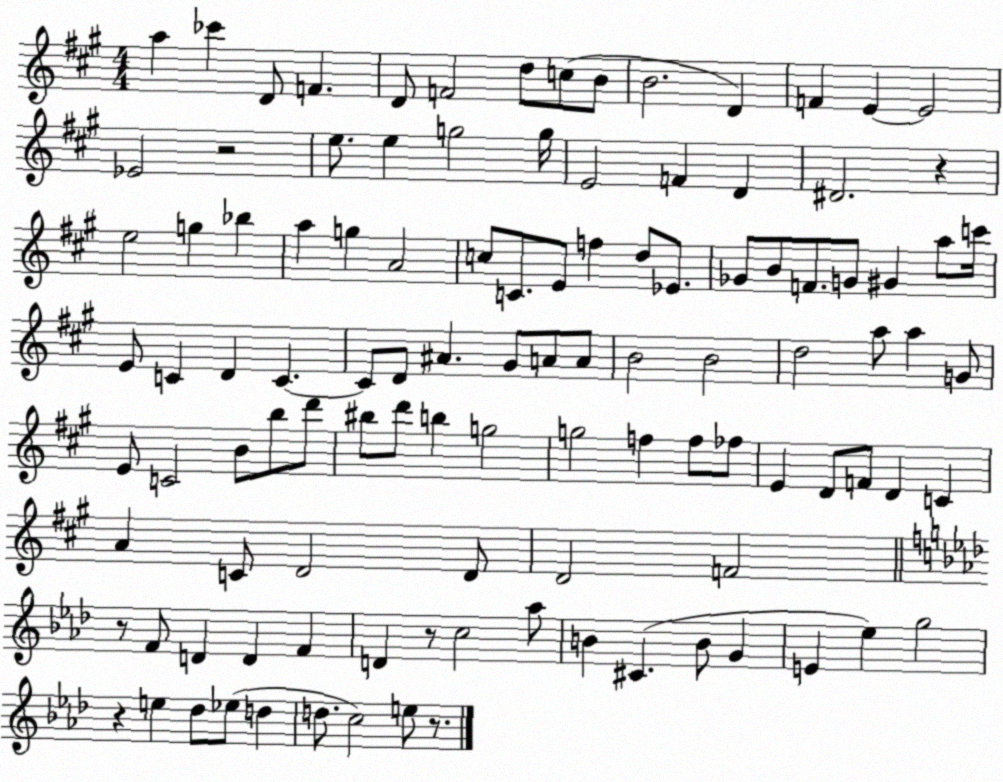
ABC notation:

X:1
T:
M:4/4
L:1/8
K:A
a2 _c'2 D =F3 | D =F4 d (=c B | B6 D2) | =F2 E2- E4 |
_E4 z4 | e3/2 e2 =g4 =g/2 | E4 =F2 D2 | ^D6 z2 |
e4 =g2 _b2 | a2 =g2 A4 | =c =C3/2 E =f2 d _E3/2 | _G B =F3/2 =G ^G2 a =c'/2 |
E =C2 D2 =C3- | =C D ^A3 G =A =A | B4 B4 | d4 a a2 =G |
E =C4 B b d' | ^b d' =b2 =g4 | =g4 =f2 =f _f | E2 D =F D2 =C2 |
A2 =C D4 D | D4 =F4 ||
K:Fm
z F =D2 =D2 F2 | =D2 z c4 a | =B2 (^C3 =B G2 | =E2 _e2) g4 |
z2 =e2 d (_e =d2 | =d3/2 c4) =e z3/2 |]